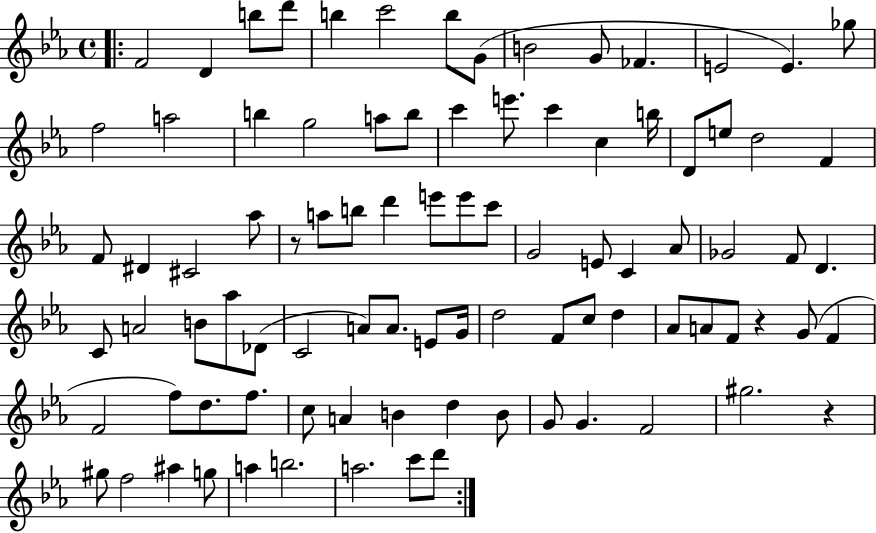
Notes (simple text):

F4/h D4/q B5/e D6/e B5/q C6/h B5/e G4/e B4/h G4/e Fb4/q. E4/h E4/q. Gb5/e F5/h A5/h B5/q G5/h A5/e B5/e C6/q E6/e. C6/q C5/q B5/s D4/e E5/e D5/h F4/q F4/e D#4/q C#4/h Ab5/e R/e A5/e B5/e D6/q E6/e E6/e C6/e G4/h E4/e C4/q Ab4/e Gb4/h F4/e D4/q. C4/e A4/h B4/e Ab5/e Db4/e C4/h A4/e A4/e. E4/e G4/s D5/h F4/e C5/e D5/q Ab4/e A4/e F4/e R/q G4/e F4/q F4/h F5/e D5/e. F5/e. C5/e A4/q B4/q D5/q B4/e G4/e G4/q. F4/h G#5/h. R/q G#5/e F5/h A#5/q G5/e A5/q B5/h. A5/h. C6/e D6/e